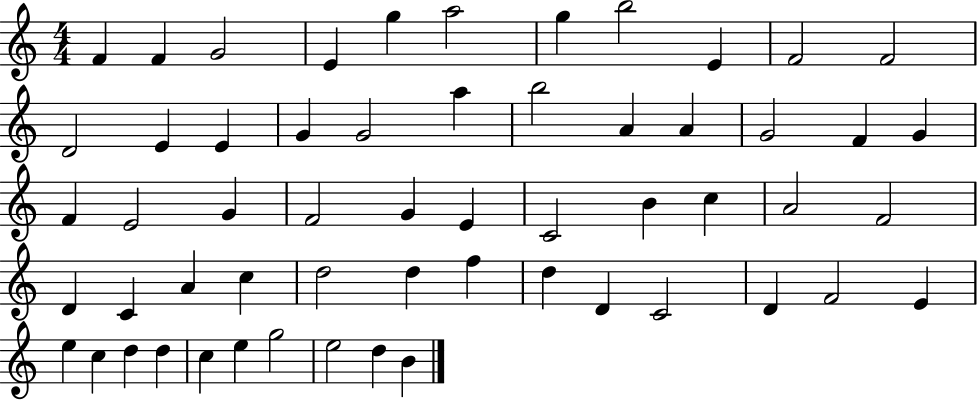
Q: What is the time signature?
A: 4/4